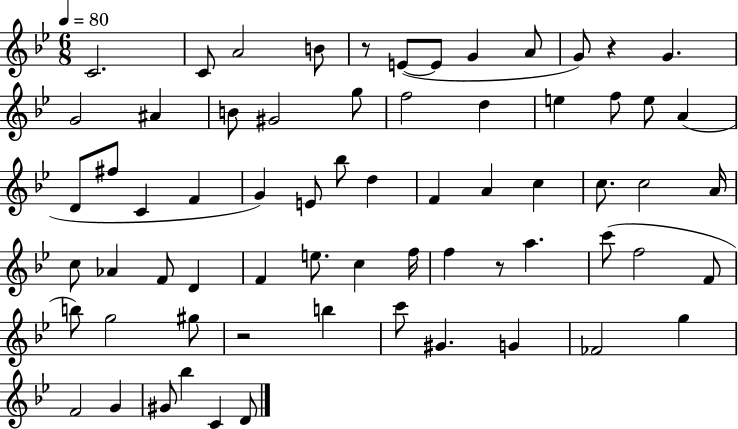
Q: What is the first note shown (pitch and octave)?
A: C4